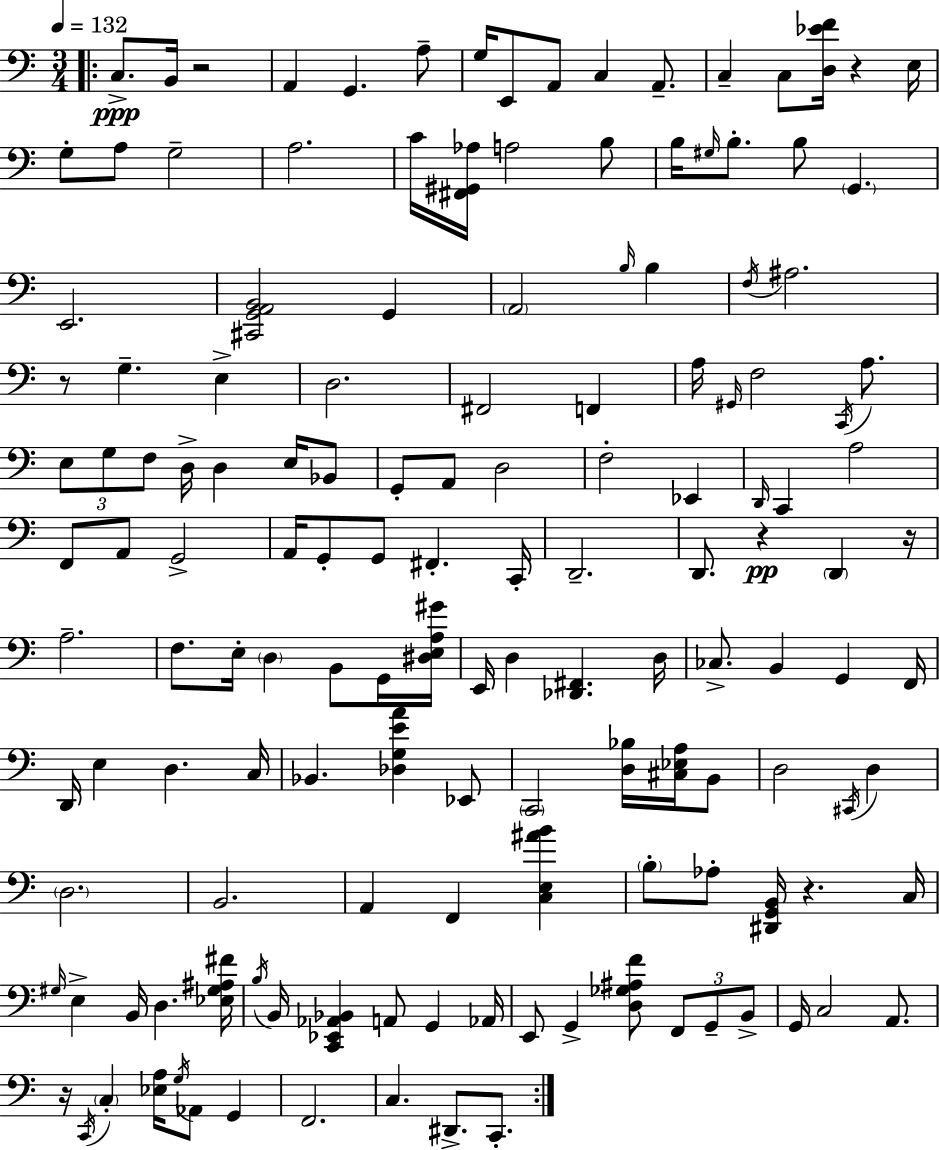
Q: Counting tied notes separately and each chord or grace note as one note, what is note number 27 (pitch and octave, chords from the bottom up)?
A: G2